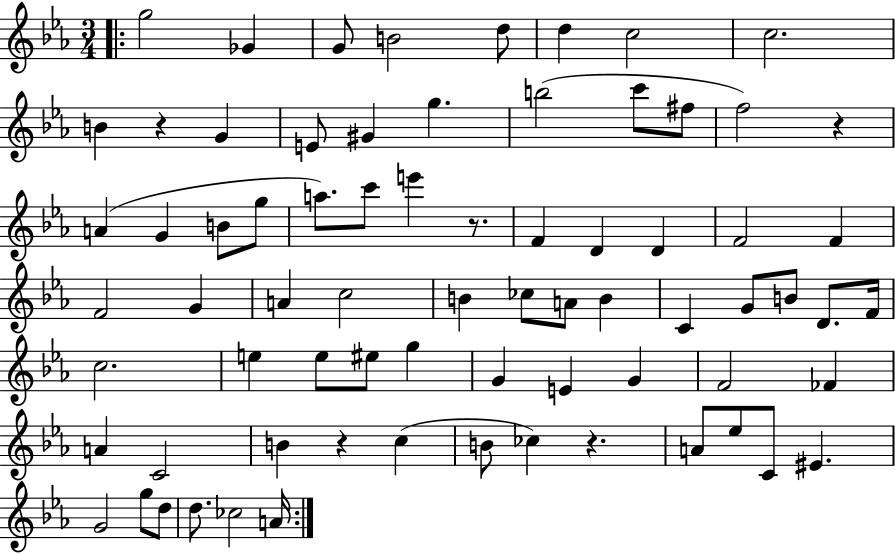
{
  \clef treble
  \numericTimeSignature
  \time 3/4
  \key ees \major
  \repeat volta 2 { \bar ".|:" g''2 ges'4 | g'8 b'2 d''8 | d''4 c''2 | c''2. | \break b'4 r4 g'4 | e'8 gis'4 g''4. | b''2( c'''8 fis''8 | f''2) r4 | \break a'4( g'4 b'8 g''8 | a''8.) c'''8 e'''4 r8. | f'4 d'4 d'4 | f'2 f'4 | \break f'2 g'4 | a'4 c''2 | b'4 ces''8 a'8 b'4 | c'4 g'8 b'8 d'8. f'16 | \break c''2. | e''4 e''8 eis''8 g''4 | g'4 e'4 g'4 | f'2 fes'4 | \break a'4 c'2 | b'4 r4 c''4( | b'8 ces''4) r4. | a'8 ees''8 c'8 eis'4. | \break g'2 g''8 d''8 | d''8. ces''2 a'16 | }
}